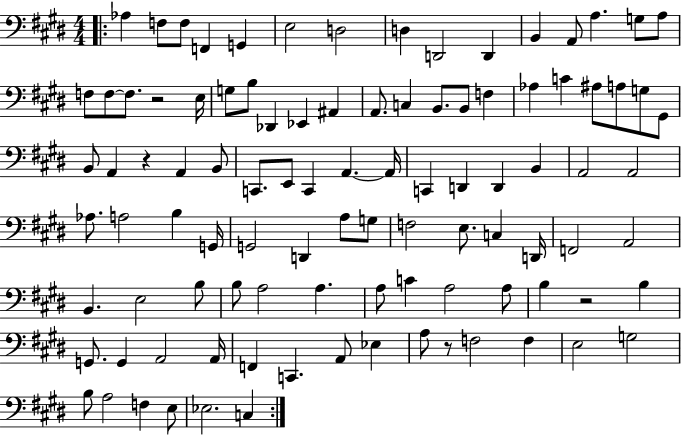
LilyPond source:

{
  \clef bass
  \numericTimeSignature
  \time 4/4
  \key e \major
  \repeat volta 2 { \bar ".|:" aes4 f8 f8 f,4 g,4 | e2 d2 | d4 d,2 d,4 | b,4 a,8 a4. g8 a8 | \break f8 f8~ f8. r2 e16 | g8 b8 des,4 ees,4 ais,4 | a,8. c4 b,8. b,8 f4 | aes4 c'4 ais8 a8 g8 gis,8 | \break b,8 a,4 r4 a,4 b,8 | c,8. e,8 c,4 a,4.~ a,16 | c,4 d,4 d,4 b,4 | a,2 a,2 | \break aes8. a2 b4 g,16 | g,2 d,4 a8 g8 | f2 e8. c4 d,16 | f,2 a,2 | \break b,4. e2 b8 | b8 a2 a4. | a8 c'4 a2 a8 | b4 r2 b4 | \break g,8. g,4 a,2 a,16 | f,4 c,4. a,8 ees4 | a8 r8 f2 f4 | e2 g2 | \break b8 a2 f4 e8 | ees2. c4 | }
}